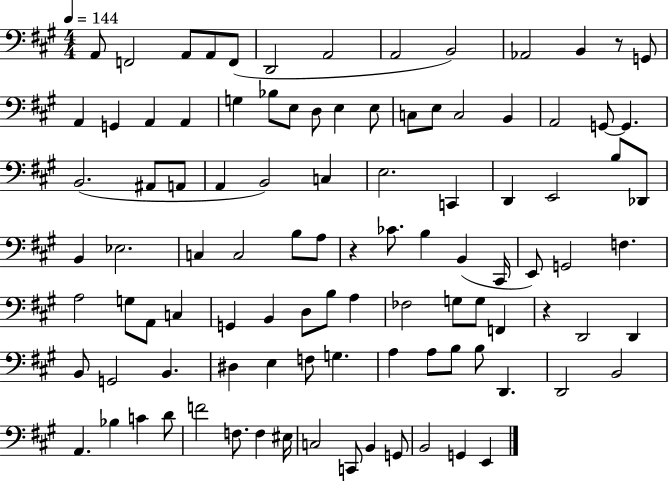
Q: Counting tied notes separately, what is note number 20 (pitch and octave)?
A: D3